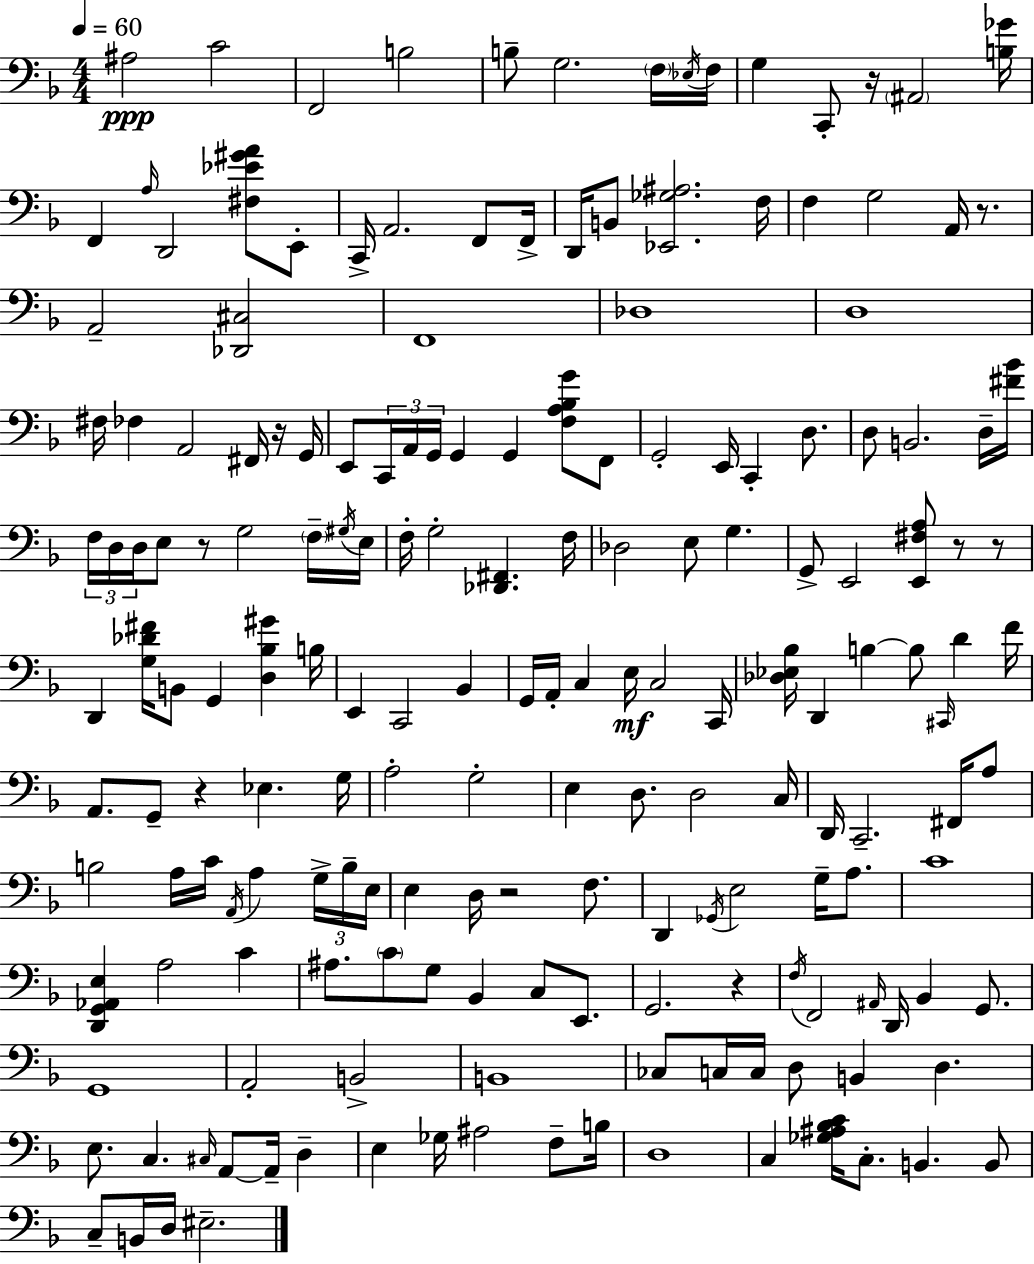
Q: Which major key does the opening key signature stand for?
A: F major